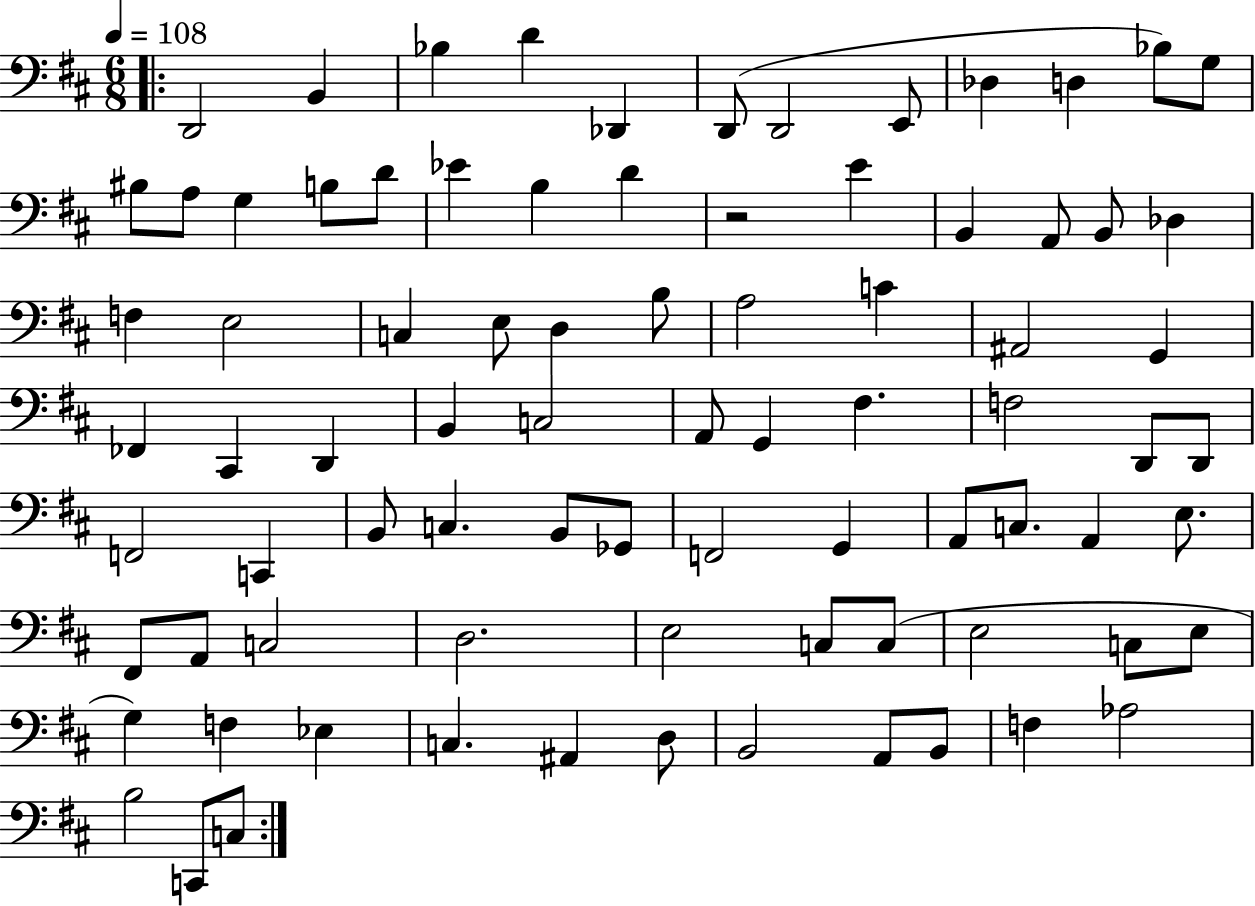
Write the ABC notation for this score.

X:1
T:
M:6/8
L:1/8
Q:1/4=108
K:D clef=bass
|: D,,4 B,,2 | _B,2 D2 _D,,2 | (D,, D,,4 E,, | _D,2 =D,2 _B,) G, |
^B, A, G,2 =B, D | _E2 B,2 D2 | z4 E2 | B,,2 A,, B,, _D,2 |
=F,2 E,4 | =C,2 E, D,2 B, | A,4 =C2 | ^A,,4 G,,2 |
_F,,2 C,,2 D,,2 | B,,2 =C,4 | A,, G,,2 F,3 | =F,4 D,, D,, |
=F,,4 =C,,2 | B,, =C,3 B,, _G,, | =F,,4 G,,2 | A,, =C,3/2 A,,2 E,3/2 |
F,, A,, =C,4 | D,6 | E,4 =C, (=C, | E,4 =C, E, |
G,2) =F,2 _E,2 | =C,3 ^A,,2 D, | B,,4 A,, B,, | =F,2 _A,4 |
B,4 =C,, =C, :|